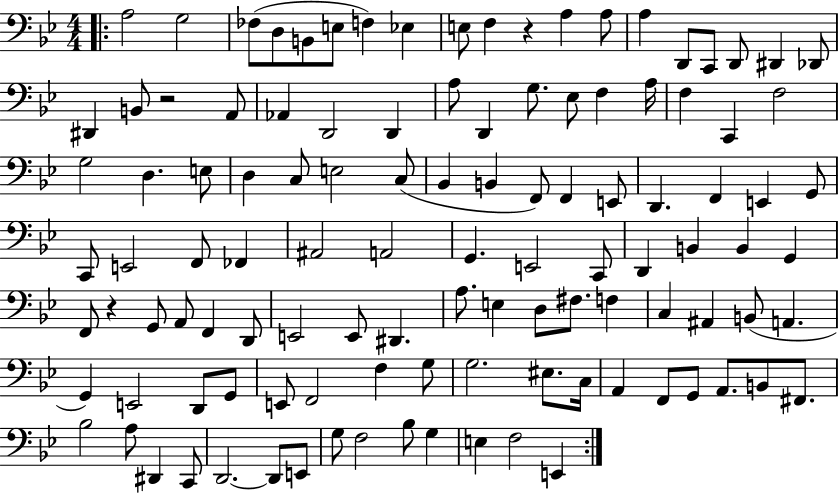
A3/h G3/h Fb3/e D3/e B2/e E3/e F3/q Eb3/q E3/e F3/q R/q A3/q A3/e A3/q D2/e C2/e D2/e D#2/q Db2/e D#2/q B2/e R/h A2/e Ab2/q D2/h D2/q A3/e D2/q G3/e. Eb3/e F3/q A3/s F3/q C2/q F3/h G3/h D3/q. E3/e D3/q C3/e E3/h C3/e Bb2/q B2/q F2/e F2/q E2/e D2/q. F2/q E2/q G2/e C2/e E2/h F2/e Fb2/q A#2/h A2/h G2/q. E2/h C2/e D2/q B2/q B2/q G2/q F2/e R/q G2/e A2/e F2/q D2/e E2/h E2/e D#2/q. A3/e. E3/q D3/e F#3/e. F3/q C3/q A#2/q B2/e A2/q. G2/q E2/h D2/e G2/e E2/e F2/h F3/q G3/e G3/h. E#3/e. C3/s A2/q F2/e G2/e A2/e. B2/e F#2/e. Bb3/h A3/e D#2/q C2/e D2/h. D2/e E2/e G3/e F3/h Bb3/e G3/q E3/q F3/h E2/q